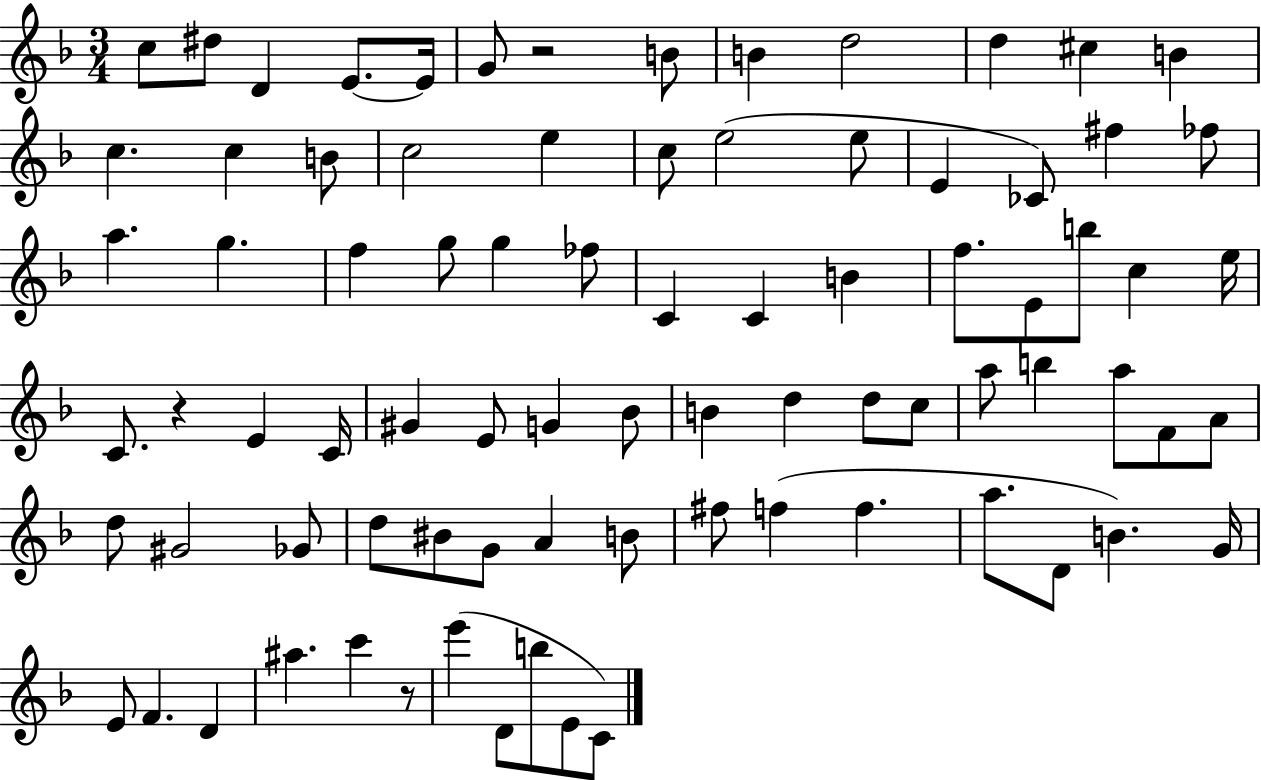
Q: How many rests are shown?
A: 3